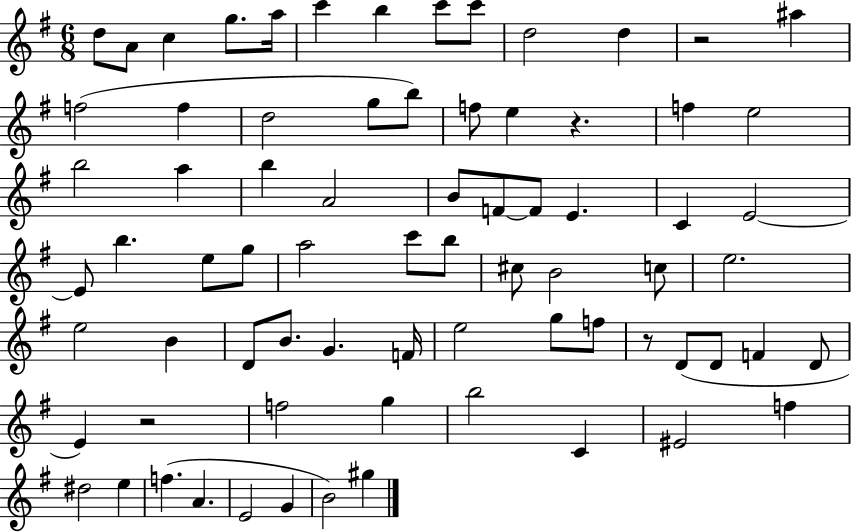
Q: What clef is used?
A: treble